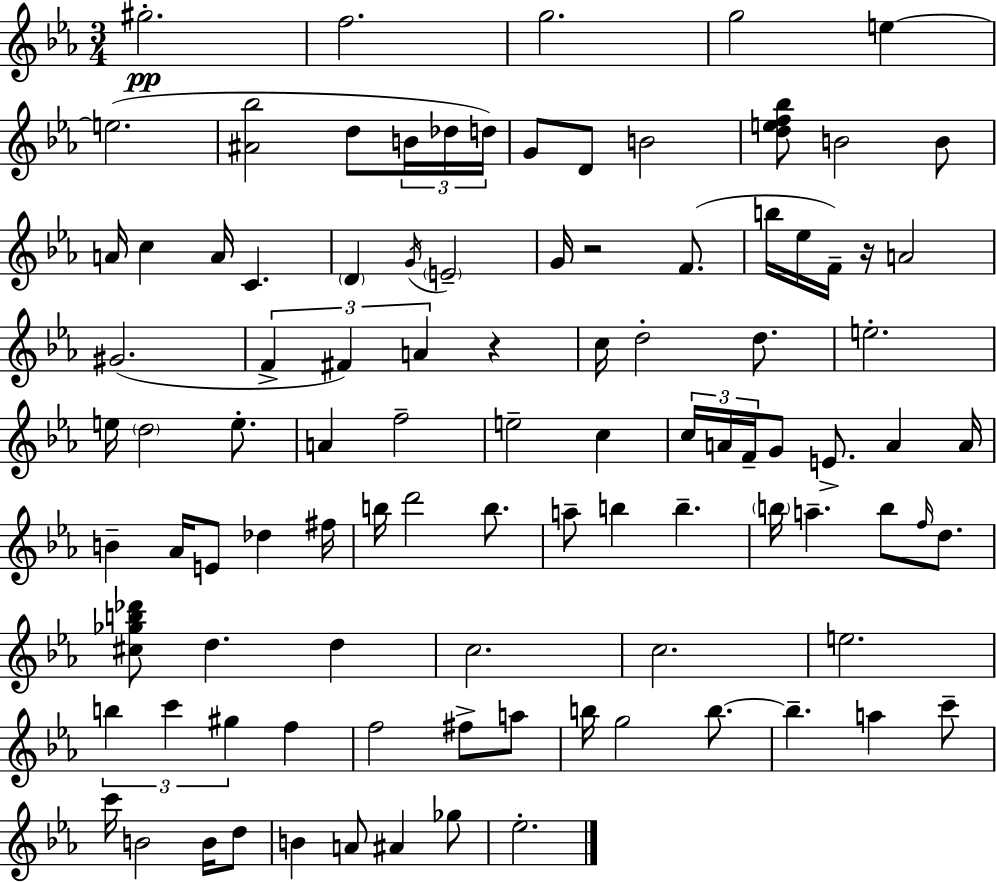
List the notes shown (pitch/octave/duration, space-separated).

G#5/h. F5/h. G5/h. G5/h E5/q E5/h. [A#4,Bb5]/h D5/e 3(B4/s Db5/s D5/s) G4/e D4/e B4/h [D5,E5,F5,Bb5]/e B4/h B4/e A4/s C5/q A4/s C4/q. D4/q {G4/s} E4/h G4/s R/h F4/e. B5/s Eb5/s F4/s R/s A4/h G#4/h. 3(F4/q F#4/q A4/q) R/q C5/s D5/h D5/e. E5/h. E5/s D5/h E5/e. A4/q F5/h E5/h C5/q 3(C5/s A4/s F4/s) G4/e E4/e. A4/q A4/s B4/q Ab4/s E4/e Db5/q F#5/s B5/s D6/h B5/e. A5/e B5/q B5/q. B5/s A5/q. B5/e {F5/s} D5/e. [C#5,Gb5,B5,Db6]/e D5/q. D5/q C5/h. C5/h. E5/h. 3(B5/q C6/q G#5/q) F5/q F5/h F#5/e A5/e B5/s G5/h B5/e. B5/q. A5/q C6/e C6/s B4/h B4/s D5/e B4/q A4/e A#4/q Gb5/e Eb5/h.